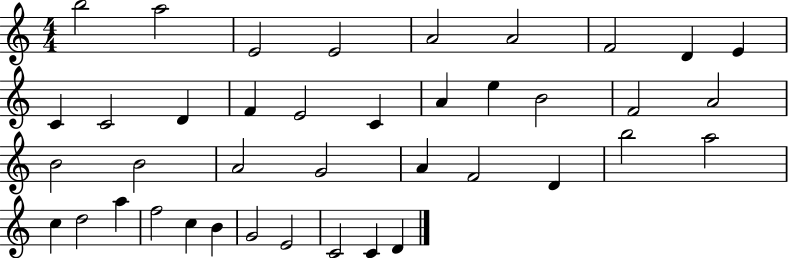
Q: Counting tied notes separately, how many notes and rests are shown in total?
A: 40